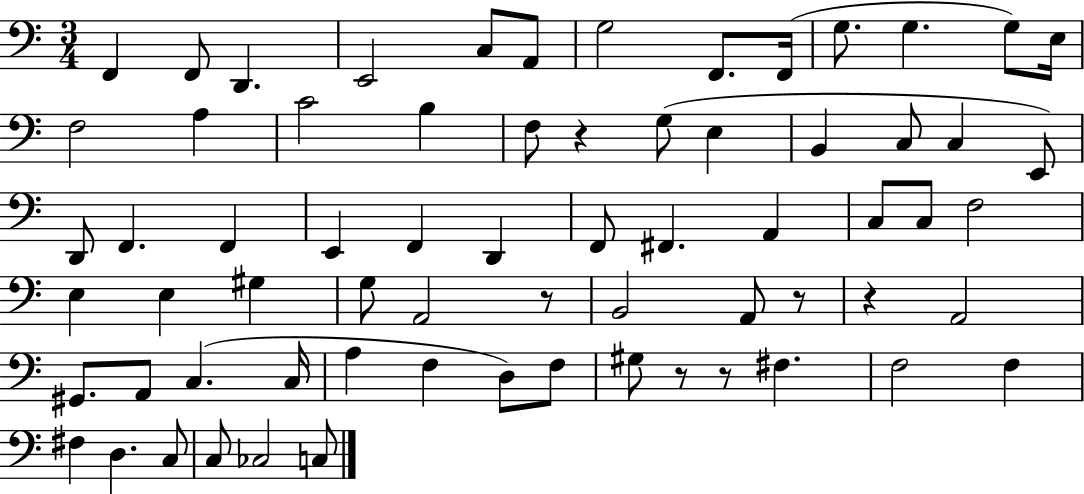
X:1
T:
M:3/4
L:1/8
K:C clef=bass
F,,2 F,, D,,3 | E,,4 C, A,, | G,4 F,,3/2 (F,,/2 | G,3/2 G,3 G,) E,/2 |
F,4 A,2 | C4 B,2 | F, z2 (G, E,2 | B,,2 C, C,2 E,,) |
D,, F,,3 F,,2 | E,,2 F,,2 D,,2 | F,, ^F,,3 A,,2 | C, C, F,4 |
E,2 E,2 ^G,2 | G, A,,4 z | B,,4 A,, z | z2 A,,4 |
^G,,3/2 A,, (C,3 C,/2 | A,2 F,2 D,) F, | ^G, z z ^F,3 | F,4 F,2 |
^F,2 D,3 C, | C, _C,4 =C, |]